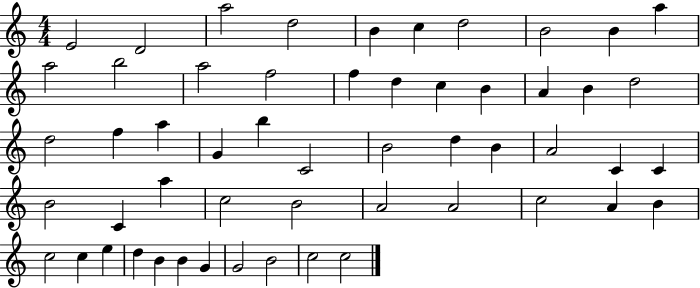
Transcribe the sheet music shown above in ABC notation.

X:1
T:
M:4/4
L:1/8
K:C
E4 D4 | a4 d4 | B2 c2 d4 | B4 B2 a2 |
a4 b4 | a4 f4 | f2 d2 c2 B2 | A2 B2 d4 |
d4 f2 a2 | G2 b2 C4 | B4 d2 B2 | A4 C2 C2 |
B4 C2 a2 | c4 B4 | A4 A4 | c4 A2 B2 |
c4 c2 e2 | d2 B2 B2 G2 | G4 B4 | c4 c4 |]